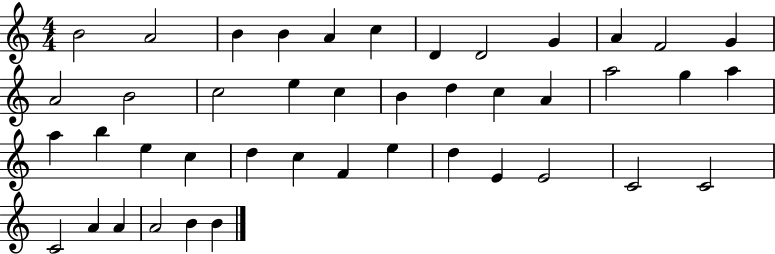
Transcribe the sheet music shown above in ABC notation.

X:1
T:
M:4/4
L:1/8
K:C
B4 A4 | B2 B2 A2 c2 | D2 D4 G2 | A2 F4 G2 |
A4 B4 | c4 e2 c2 | B2 d2 c2 A2 | a4 g2 a2 |
a2 b2 e2 c2 | d2 c2 F2 e2 | d2 E2 E4 | C4 C4 |
C4 A2 A2 | A4 B2 B2 |]